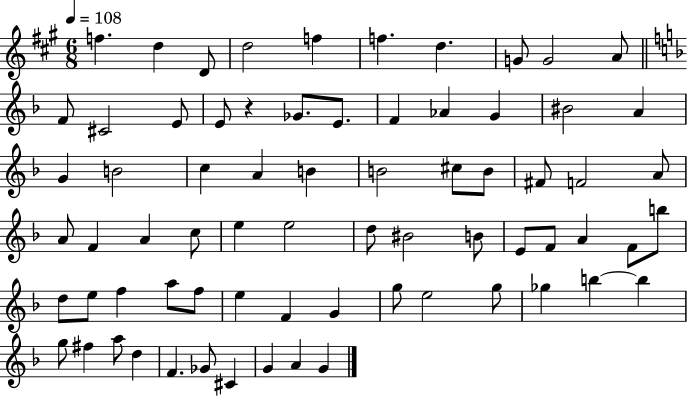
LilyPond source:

{
  \clef treble
  \numericTimeSignature
  \time 6/8
  \key a \major
  \tempo 4 = 108
  f''4. d''4 d'8 | d''2 f''4 | f''4. d''4. | g'8 g'2 a'8 | \break \bar "||" \break \key d \minor f'8 cis'2 e'8 | e'8 r4 ges'8. e'8. | f'4 aes'4 g'4 | bis'2 a'4 | \break g'4 b'2 | c''4 a'4 b'4 | b'2 cis''8 b'8 | fis'8 f'2 a'8 | \break a'8 f'4 a'4 c''8 | e''4 e''2 | d''8 bis'2 b'8 | e'8 f'8 a'4 f'8 b''8 | \break d''8 e''8 f''4 a''8 f''8 | e''4 f'4 g'4 | g''8 e''2 g''8 | ges''4 b''4~ b''4 | \break g''8 fis''4 a''8 d''4 | f'4. ges'8 cis'4 | g'4 a'4 g'4 | \bar "|."
}